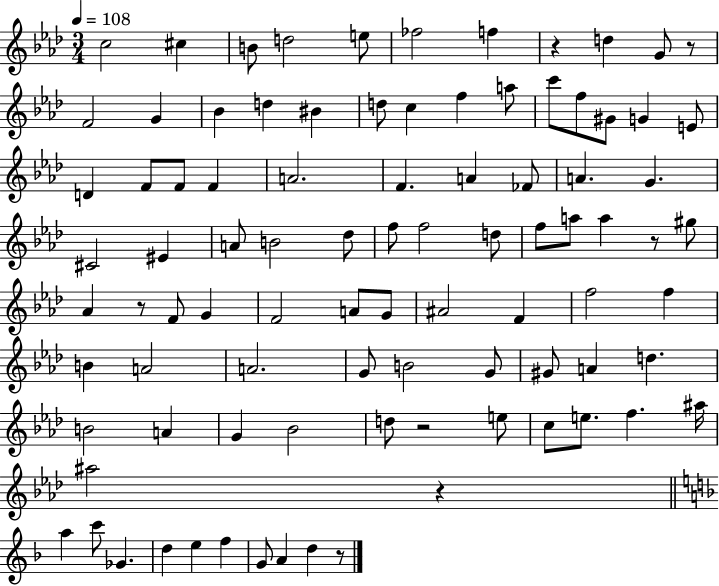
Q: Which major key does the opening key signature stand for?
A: Ab major